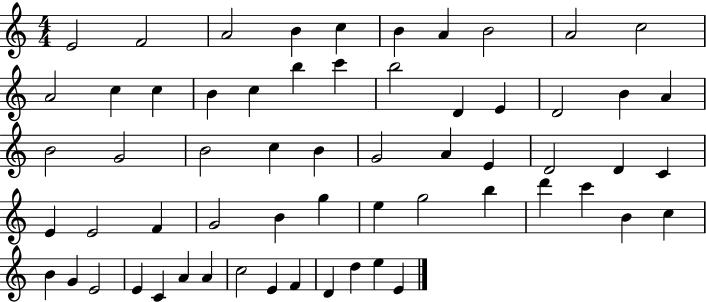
{
  \clef treble
  \numericTimeSignature
  \time 4/4
  \key c \major
  e'2 f'2 | a'2 b'4 c''4 | b'4 a'4 b'2 | a'2 c''2 | \break a'2 c''4 c''4 | b'4 c''4 b''4 c'''4 | b''2 d'4 e'4 | d'2 b'4 a'4 | \break b'2 g'2 | b'2 c''4 b'4 | g'2 a'4 e'4 | d'2 d'4 c'4 | \break e'4 e'2 f'4 | g'2 b'4 g''4 | e''4 g''2 b''4 | d'''4 c'''4 b'4 c''4 | \break b'4 g'4 e'2 | e'4 c'4 a'4 a'4 | c''2 e'4 f'4 | d'4 d''4 e''4 e'4 | \break \bar "|."
}